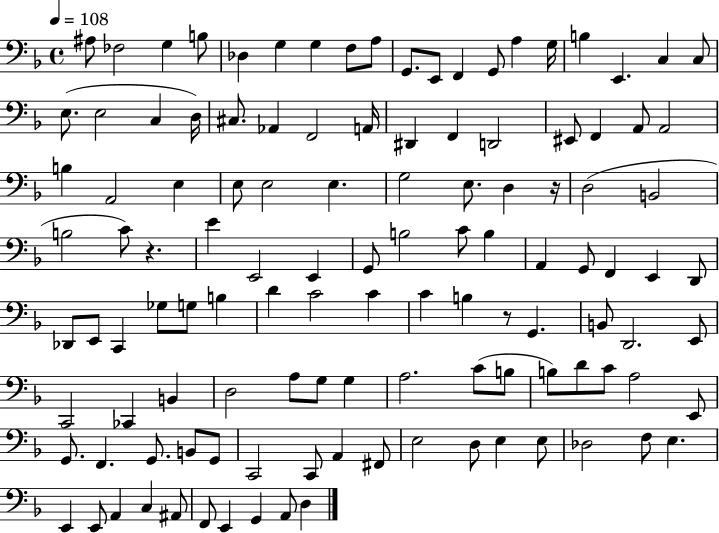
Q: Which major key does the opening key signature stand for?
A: F major